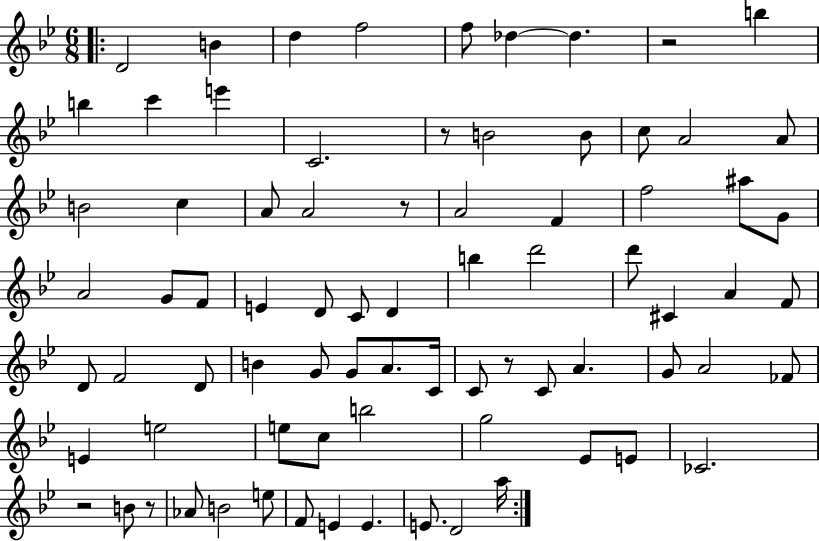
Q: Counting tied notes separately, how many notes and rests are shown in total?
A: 78